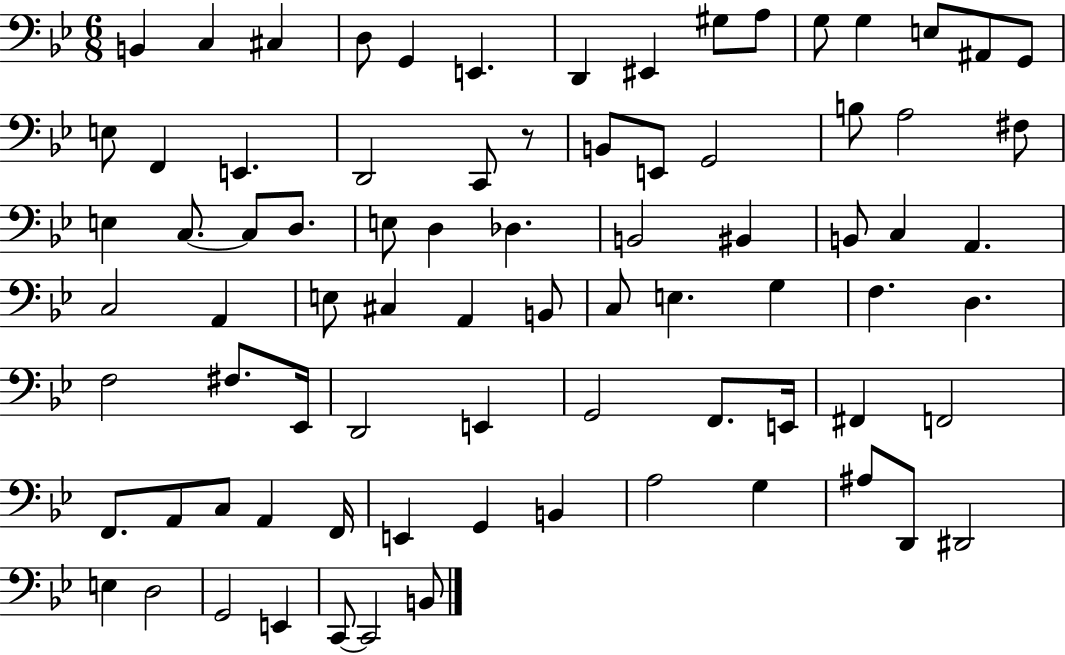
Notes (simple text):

B2/q C3/q C#3/q D3/e G2/q E2/q. D2/q E#2/q G#3/e A3/e G3/e G3/q E3/e A#2/e G2/e E3/e F2/q E2/q. D2/h C2/e R/e B2/e E2/e G2/h B3/e A3/h F#3/e E3/q C3/e. C3/e D3/e. E3/e D3/q Db3/q. B2/h B#2/q B2/e C3/q A2/q. C3/h A2/q E3/e C#3/q A2/q B2/e C3/e E3/q. G3/q F3/q. D3/q. F3/h F#3/e. Eb2/s D2/h E2/q G2/h F2/e. E2/s F#2/q F2/h F2/e. A2/e C3/e A2/q F2/s E2/q G2/q B2/q A3/h G3/q A#3/e D2/e D#2/h E3/q D3/h G2/h E2/q C2/e C2/h B2/e